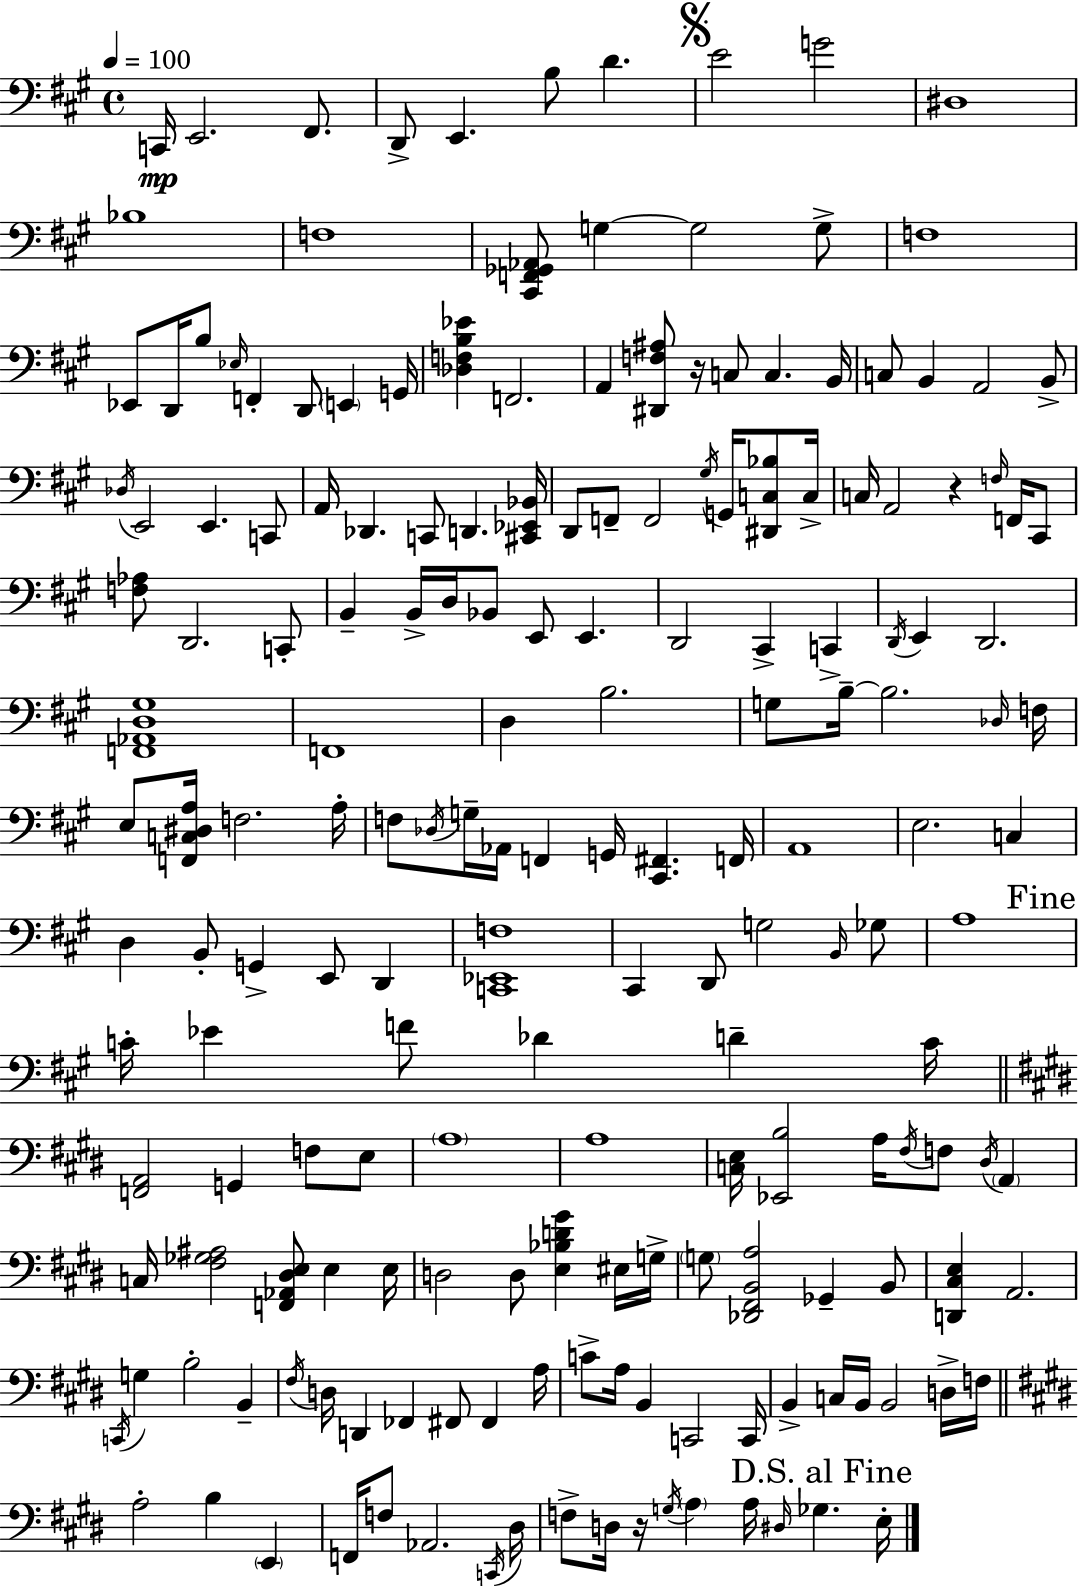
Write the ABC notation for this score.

X:1
T:
M:C
L:1/8
Q:1/4=100
K:A clef=bass
!mp!=C,,/2 E,,6 F,,3/2 | !accent!D,, E,,3 B, D3 !segno!| E4 =G4 | ^D,8 |
_B,8 | =F,8 | [C,,=F,,_G,,_A,,] =G,2- =G,4 !accent!=G, | =F,8 |
_E,, D,,/2 B, {_E,/2} .=F,,2 D,, =E,,2 =G,,/2 | [_D,=F,B,_E]2 =F,,6 | A,,2 [^D,,=F,^A,] z/2 =C, =C,3 B,,/2 | =C, B,,2 A,,4 !accent!B,, |
{/_D,/2} E,,4 E,,3 =C,, | A,,/2 _D,,3 =C,, =D,,3 [^C,,_E,,_B,,]/2 | D,, !tenuto!=F,, =F,,4 {/G,/2} =G,,/2 [^D,,=C,_B,] !accent!=C,/2 | =C,/2 A,,4 z2 {=F,/2} =F,,/2 ^C,, |
[=F,_A,] D,,6 .=C,, | !tenuto!B,,2 !accent!B,,/2 D,/2 _B,, E,, E,,3 | D,,4 !accent!C,,2 !accent!=C,,2 | {/D,,/2} E,,2 D,,6 |
[=F,,_A,,D,G,]8 | =F,,8 | D,2 B,6 | =G, !tenuto!B,/2- B,6 {_D,/2} =F,/2 |
E, [=F,,=C,^D,A,]/2 =F,6 .A,/2 | =F, {/_D,/2} !tenuto!=G,/2 _A,,/2 =F,,2 =G,,/2 [C,,^F,,]3 =F,,/2 | A,,8 | E,6 =C,2 |
D,2 .B,, !accent!=G,,2 E,, D,,2 | [=C,,_E,,=F,]8 | C,,2 D,, =G,4 {B,,/2} _G, | A,8 "^Fine"|
.=C/2 _E2 =F _D2 !tenuto!=D2 =C/2 ||
K:E clef=bass
[=F,,A,,]4 =G,,2 =F, E, | A,8 | A,8 | [=C,E,]/2 [_E,,B,]4 A,/2 {/F,/2} =F, {/D,/2} A,,2 |
=C,/2 [F,_G,^A,]4 [=F,,_A,,D,E,] E,2 E,/2 | =D,4 =D, [E,_B,=DG]2 ^E,/2 !accent!=G,/2 | =G, [_D,,F,,B,,A,]4 !tenuto!_G,,2 B,, | [=D,,C,E,]2 A,,6 |
{/=C,,/2} =G,2 .B,4 !tenuto!B,,2 | {/F,/2} =D,/2 =D,,2 _F,,2 ^F,, ^F,,2 A,/2 | !accent!=C A,/2 B,,2 =C,,4 =C,,/2 | !accent!B,,2 =C,/2 B,,/2 B,,4 !accent!=D,/2 =F,/2 ||
K:E clef=bass
.A,4 B,2 E,,2 | =F,,/2 =F, _A,,6 {/=C,,/2} D,/2 | !accent!=F, =D,/2 z/2 {/=G,/2} A,2 A,/2 {^D,/2} _G,3 .E,/2 "^D.S. al Fine"|]